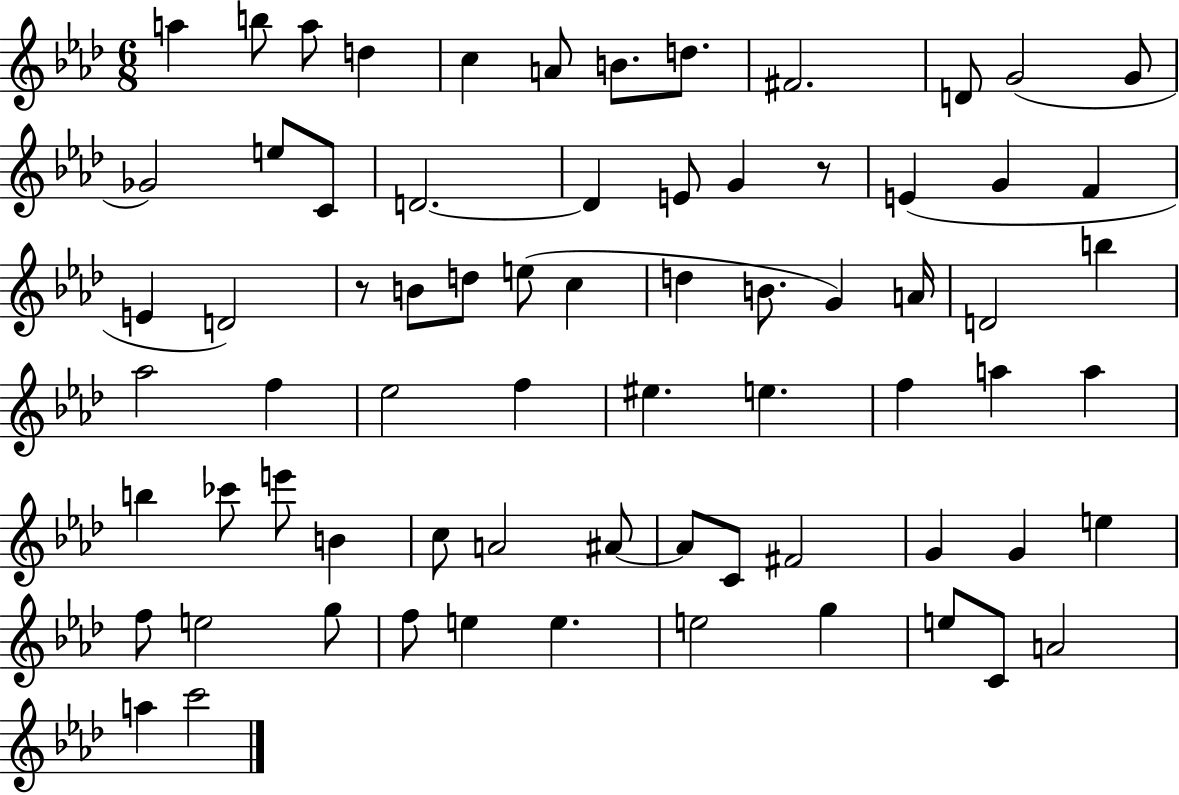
{
  \clef treble
  \numericTimeSignature
  \time 6/8
  \key aes \major
  a''4 b''8 a''8 d''4 | c''4 a'8 b'8. d''8. | fis'2. | d'8 g'2( g'8 | \break ges'2) e''8 c'8 | d'2.~ | d'4 e'8 g'4 r8 | e'4( g'4 f'4 | \break e'4 d'2) | r8 b'8 d''8 e''8( c''4 | d''4 b'8. g'4) a'16 | d'2 b''4 | \break aes''2 f''4 | ees''2 f''4 | eis''4. e''4. | f''4 a''4 a''4 | \break b''4 ces'''8 e'''8 b'4 | c''8 a'2 ais'8~ | ais'8 c'8 fis'2 | g'4 g'4 e''4 | \break f''8 e''2 g''8 | f''8 e''4 e''4. | e''2 g''4 | e''8 c'8 a'2 | \break a''4 c'''2 | \bar "|."
}